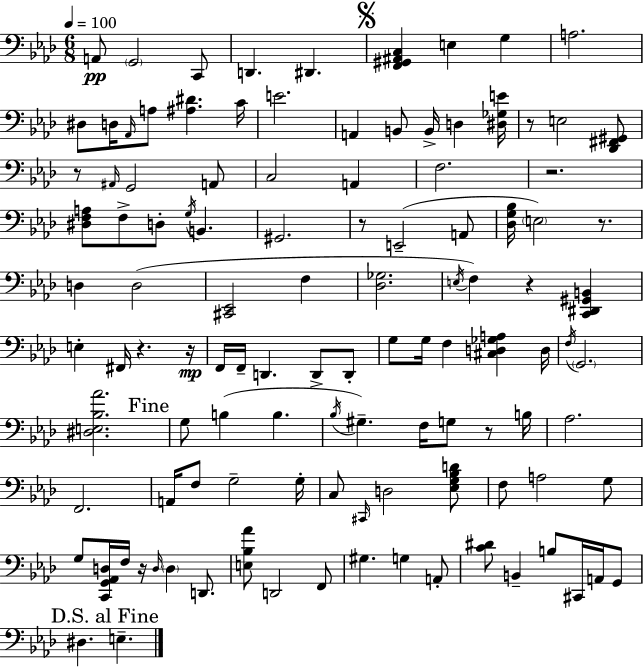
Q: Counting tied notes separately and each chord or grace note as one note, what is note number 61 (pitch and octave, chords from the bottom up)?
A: G2